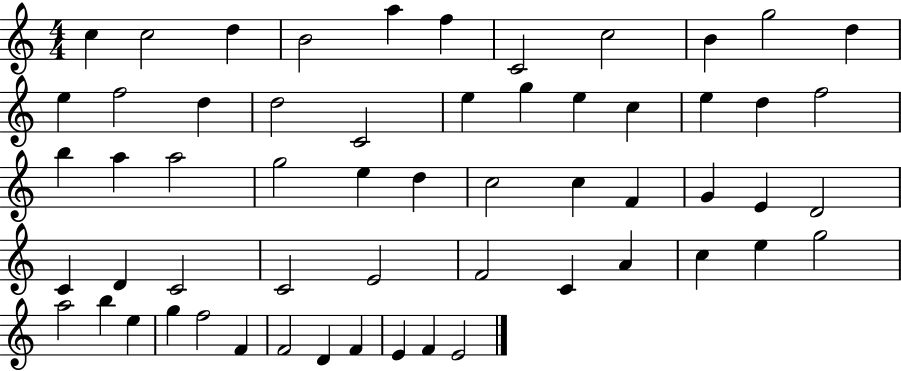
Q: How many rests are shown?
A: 0